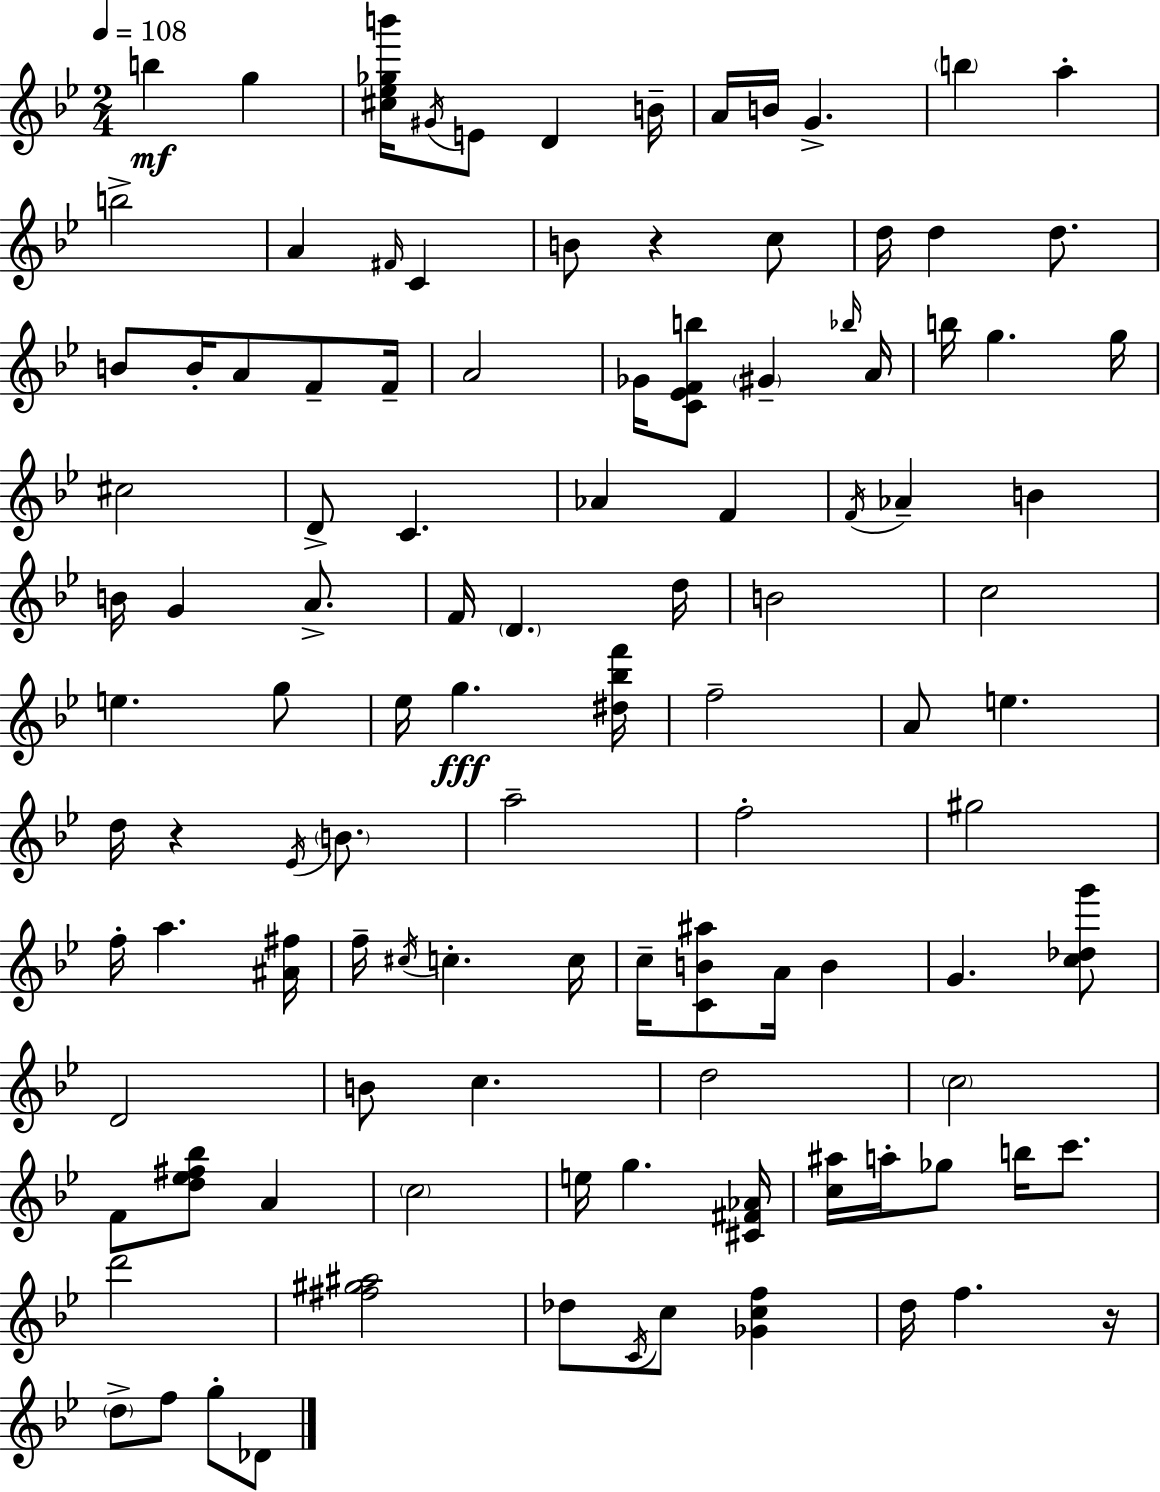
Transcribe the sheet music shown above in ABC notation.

X:1
T:
M:2/4
L:1/8
Q:1/4=108
K:Bb
!mf!=b2 g2 | [^ce_g=b']/2 {/^G/2} =E D2 !tenuto!=B/2 | A/2 =B/2 !accent!G3 | =b2 .a2 |
!accent!=b4 | A2 {^F/2} C2 | =B z2 c | d/2 d2 d3/2 |
=B .=B/2 A !tenuto!F !tenuto!F/2 | A4 | _G/2 [CEF=b] !tenuto!^G2 {_b/2} A/2 | =b/2 g3 g/2 |
^c4 | !accent!D C3 | _A2 F2 | {/F/2} !tenuto!_A2 =B2 |
=B/2 G2 !accent!A3/2 | F/2 D3 d/2 | =B4 | c4 |
=e3 g | e/2 !fff!g3 [^dbf']/2 | !tenuto!f4 | A =e3 |
d/2 z2 {/E/2} =B3/2 | !tenuto!a4 | .f4 | ^g4 |
.f/2 a3 [^A^f]/2 | !tenuto!f/2 {/^c/2} .=c3 =c/2 | !tenuto!c/2 [C=B^a] =A/2 =B2 | G3 [c_dg'] |
D4 | =B c3 | d4 | c4 |
F [de^fb] A2 | c4 | =e/2 g3 [^C^F_A]/2 | [c^a]/2 .=a/2 _g =b/2 c'3/2 |
d'4 | [^f^g^a]4 | _d {/C/2} c [_Gcf]2 | d/2 f3 z/2 |
!accent!d f .g _D |]